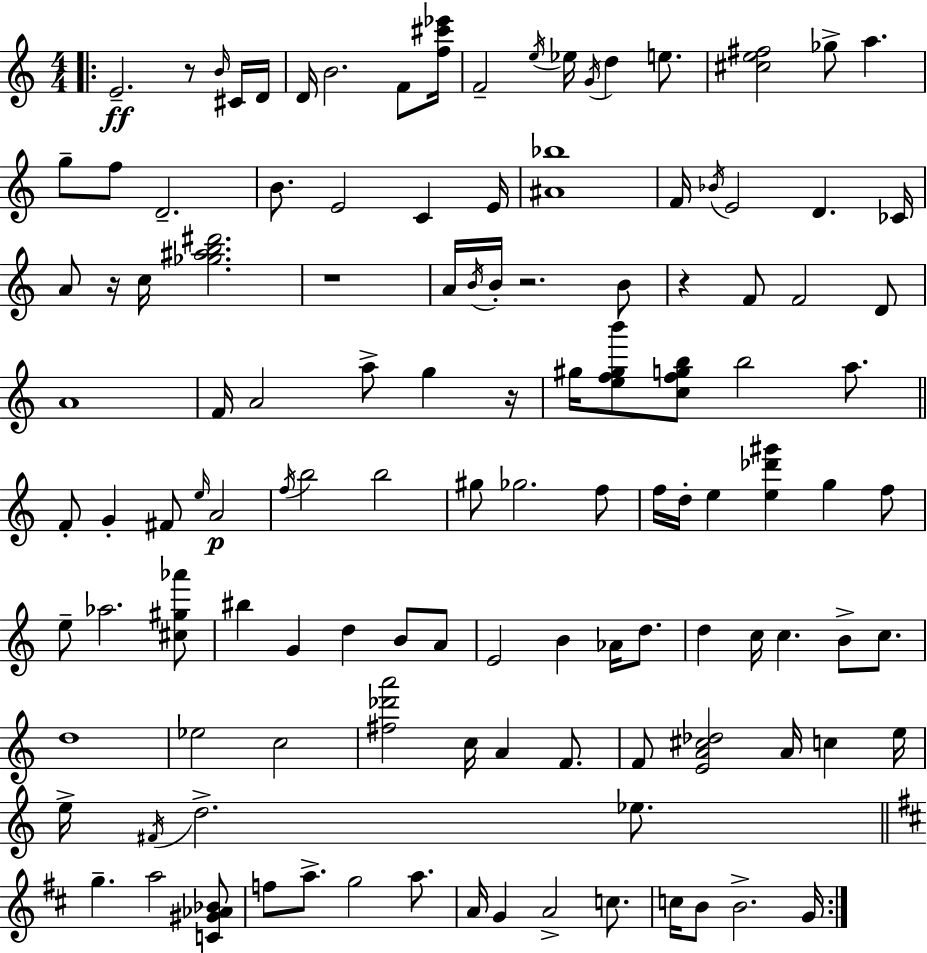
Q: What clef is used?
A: treble